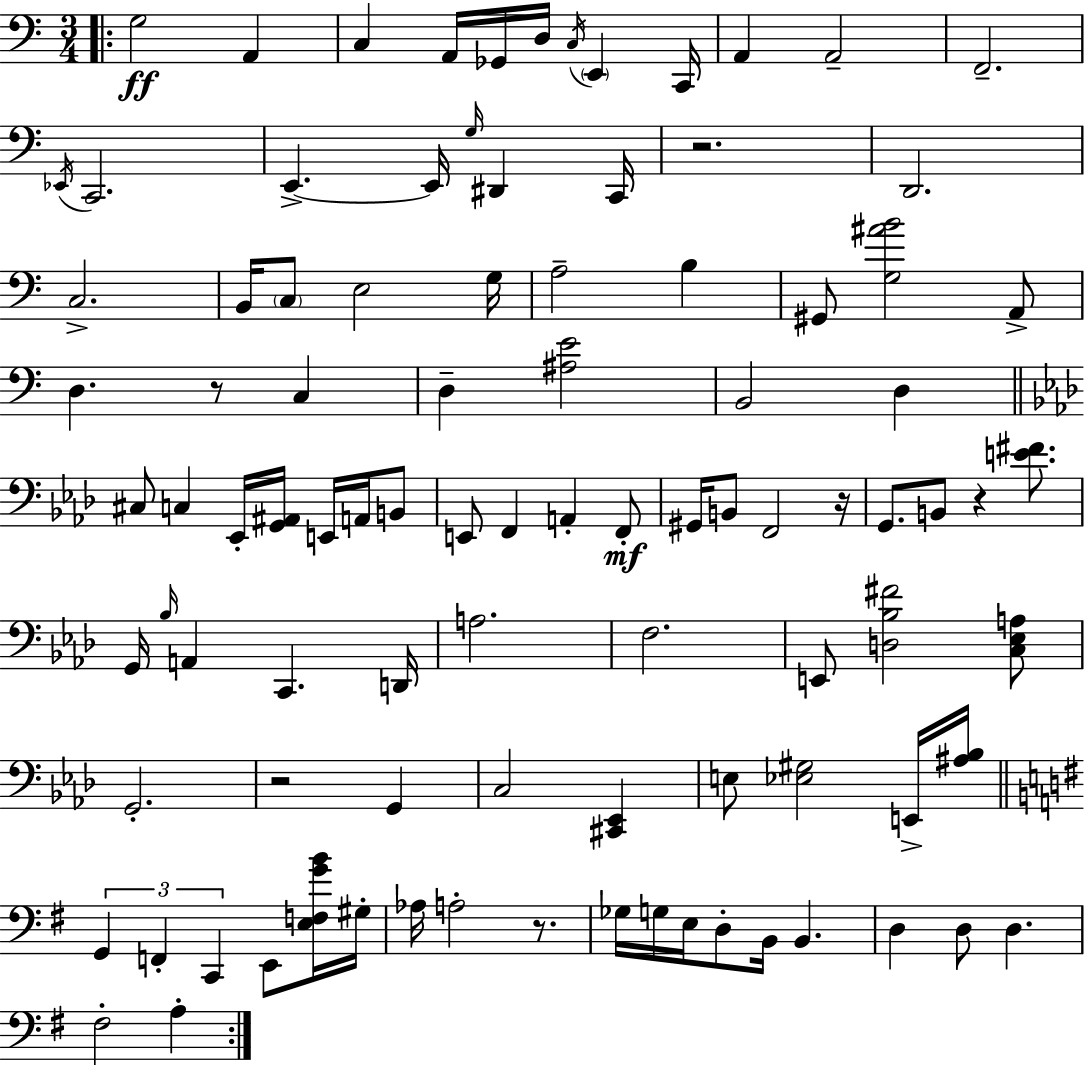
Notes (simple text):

G3/h A2/q C3/q A2/s Gb2/s D3/s {C3/s} E2/q C2/s A2/q A2/h F2/h. {Eb2/s} C2/h. E2/q. E2/s {G3/s} D#2/q C2/s R/h. D2/h. C3/h. B2/s C3/e E3/h G3/s A3/h B3/q G#2/e [G3,A#4,B4]/h A2/e D3/q. R/e C3/q D3/q [A#3,E4]/h B2/h D3/q C#3/e C3/q Eb2/s [G2,A#2]/s E2/s A2/s B2/e E2/e F2/q A2/q F2/e G#2/s B2/e F2/h R/s G2/e. B2/e R/q [E4,F#4]/e. G2/s {Bb3/s} A2/q C2/q. D2/s A3/h. F3/h. E2/e [D3,Bb3,F#4]/h [C3,Eb3,A3]/e G2/h. R/h G2/q C3/h [C#2,Eb2]/q E3/e [Eb3,G#3]/h E2/s [A#3,Bb3]/s 3(G2/q F2/q C2/q) E2/e [E3,F3,G4,B4]/s G#3/s Ab3/s A3/h R/e. Gb3/s G3/s E3/s D3/e B2/s B2/q. D3/q D3/e D3/q. F#3/h A3/q